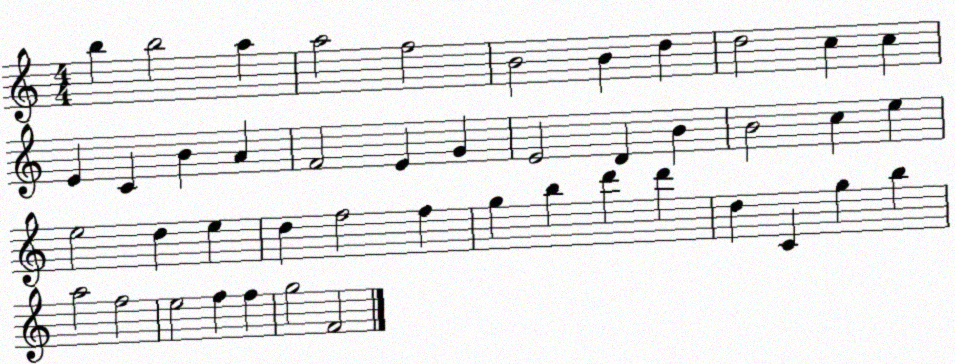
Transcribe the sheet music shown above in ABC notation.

X:1
T:
M:4/4
L:1/8
K:C
b2 b4 a2 | a4 f4 | B4 B2 d2 | d4 c2 c2 |
E2 C2 B2 A2 | F4 E2 G2 | E4 D2 B2 | B4 c2 e2 |
e4 d2 e2 | d2 f4 f2 | g2 b2 d'2 d'2 | d2 C2 g2 b2 |
a4 f4 | e4 f2 f2 | g4 F4 |]